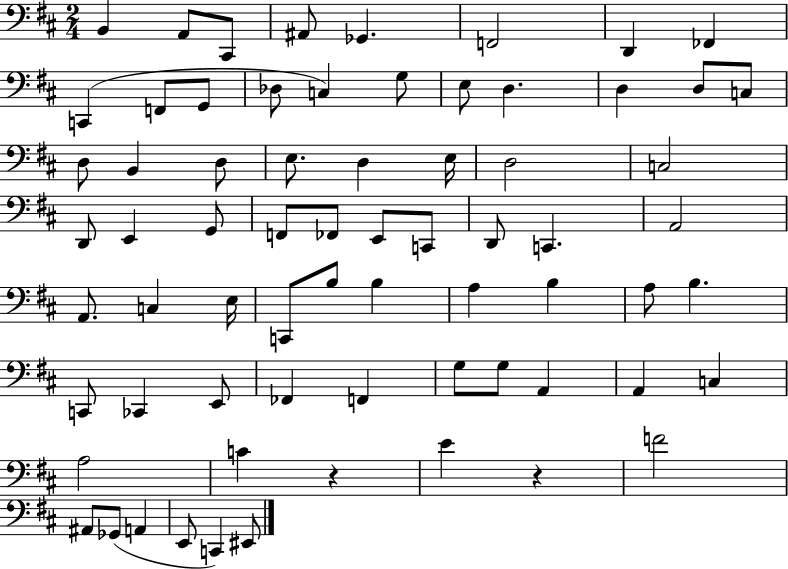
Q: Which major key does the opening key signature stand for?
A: D major